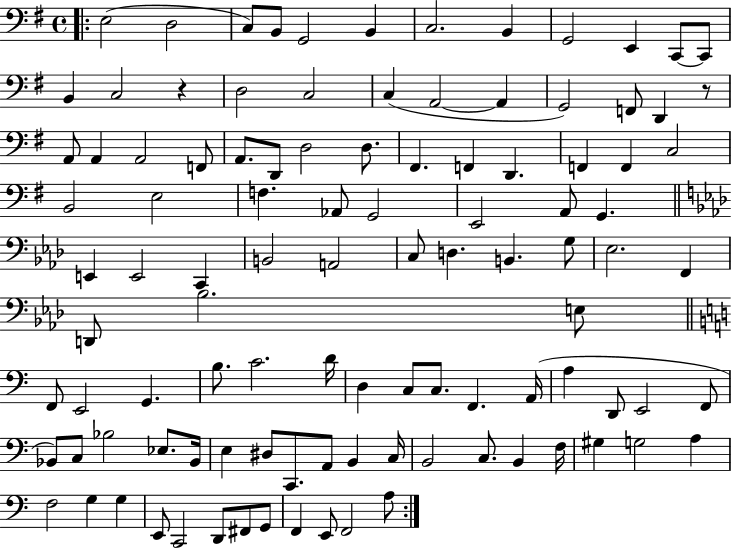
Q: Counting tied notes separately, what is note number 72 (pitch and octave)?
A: E2